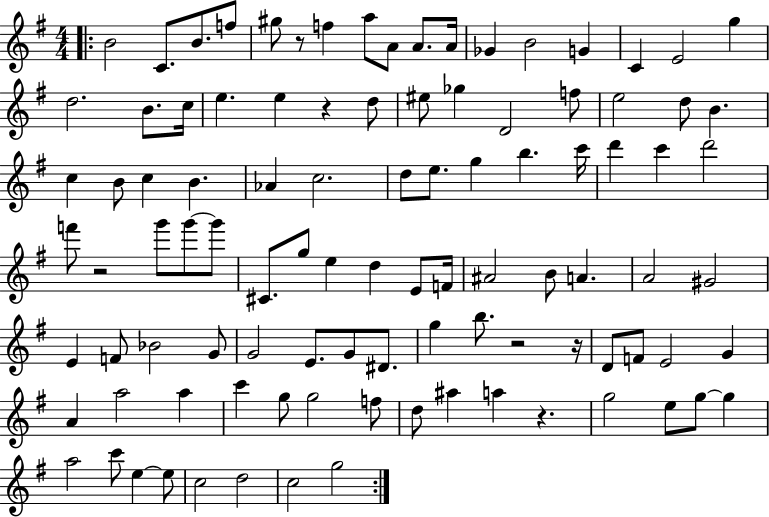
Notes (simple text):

B4/h C4/e. B4/e. F5/e G#5/e R/e F5/q A5/e A4/e A4/e. A4/s Gb4/q B4/h G4/q C4/q E4/h G5/q D5/h. B4/e. C5/s E5/q. E5/q R/q D5/e E#5/e Gb5/q D4/h F5/e E5/h D5/e B4/q. C5/q B4/e C5/q B4/q. Ab4/q C5/h. D5/e E5/e. G5/q B5/q. C6/s D6/q C6/q D6/h F6/e R/h G6/e G6/e G6/e C#4/e. G5/e E5/q D5/q E4/e F4/s A#4/h B4/e A4/q. A4/h G#4/h E4/q F4/e Bb4/h G4/e G4/h E4/e. G4/e D#4/e. G5/q B5/e. R/h R/s D4/e F4/e E4/h G4/q A4/q A5/h A5/q C6/q G5/e G5/h F5/e D5/e A#5/q A5/q R/q. G5/h E5/e G5/e G5/q A5/h C6/e E5/q E5/e C5/h D5/h C5/h G5/h